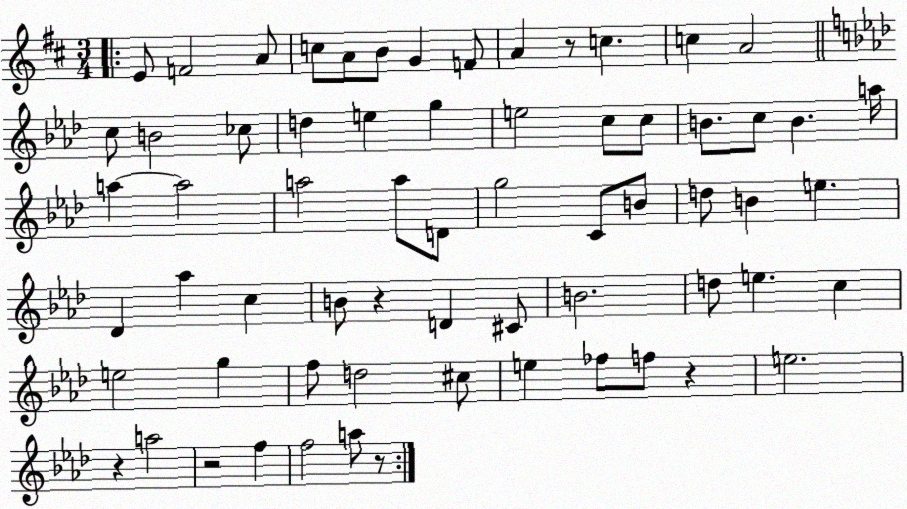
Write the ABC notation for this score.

X:1
T:
M:3/4
L:1/8
K:D
|: E =F4 A | =c A B G2 =F | A2 z =c3 | =c2 A4 ||
K:Ab
c =B4 _c | =d2 =e2 g2 | =e4 c c | =B3/2 c =B3 =a/2 |
=a2- =a4 | =a4 =a =D | g4 C =B | =d =B2 =e3 |
D2 a2 c2 | =B z2 =D2 ^C | =B6 | =d =e3 c2 |
=e4 g2 | f =d4 ^c | =e2 _f =f z2 | =e6 |
z2 =a4 | z4 f2 | f4 =a z :|